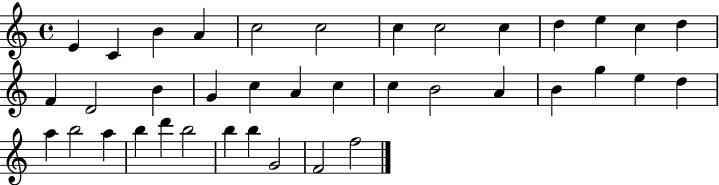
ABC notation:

X:1
T:
M:C
L:1/8
K:C
E2 C2 B2 A2 | c4 c4 | c2 c4 c2 | d2 e2 c2 d2 |
F2 D4 B2 | G2 c2 A2 c2 | c2 B4 A2 | B2 g2 e2 d2 |
a2 b4 a2 | b2 d'2 b4 | b2 b2 G4 | F4 f4 |]